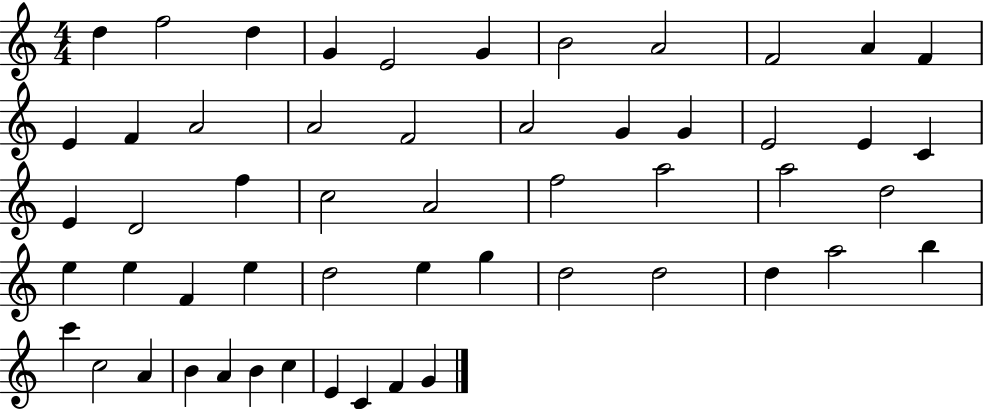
X:1
T:
M:4/4
L:1/8
K:C
d2 f4 d2 | G2 E4 G2 | B4 A4 | F4 A2 F2 |
E2 F2 A4 | A4 F4 | A4 G2 G2 | E4 E2 C2 |
E2 D4 f2 | c4 A4 | f4 a4 | a4 d4 |
e2 e2 F2 e2 | d4 e2 g2 | d4 d4 | d2 a4 b2 |
c'2 c4 A2 | B2 A2 B2 c2 | E2 C2 F2 G2 |]